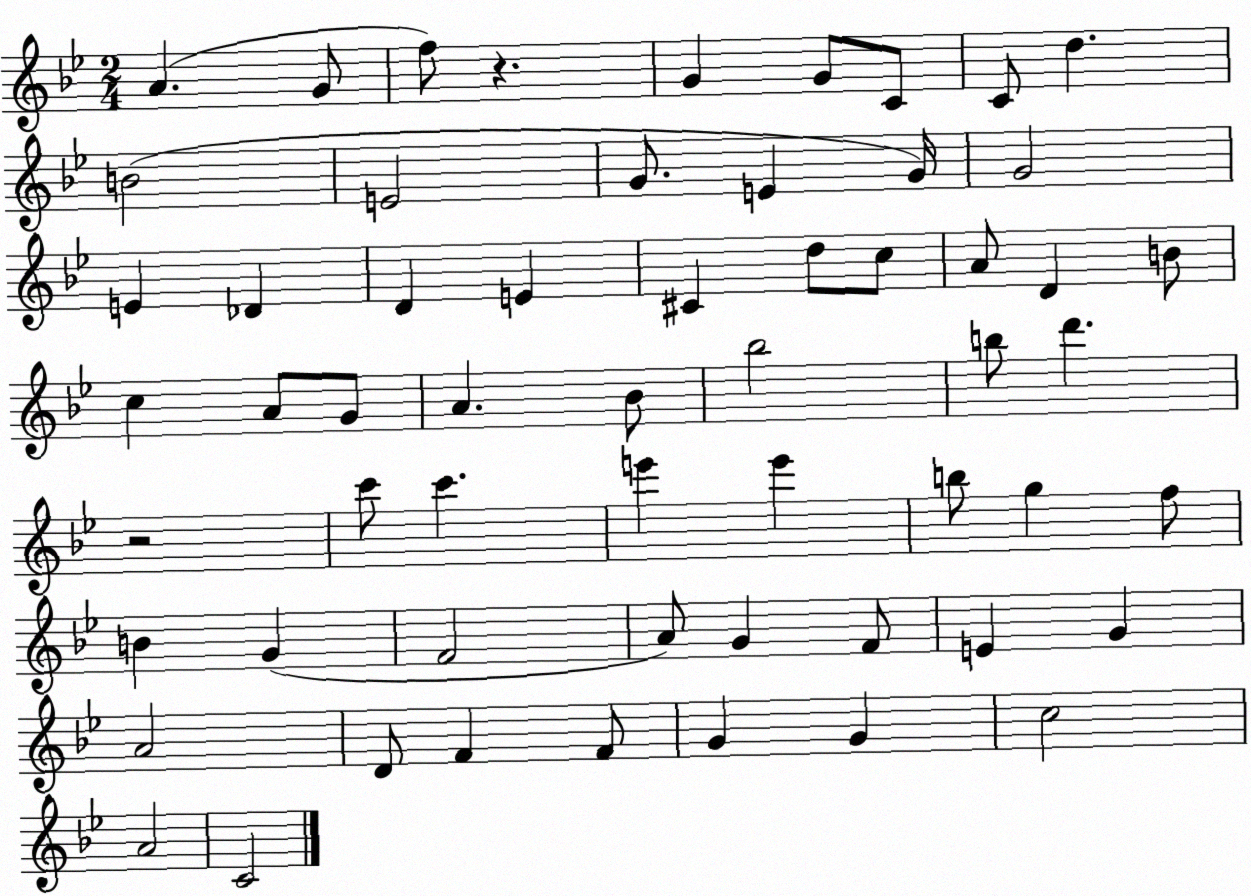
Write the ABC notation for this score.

X:1
T:
M:2/4
L:1/8
K:Bb
(A3 G | f) z3 | G2 G C | C d3 |
(=B4 | =E4 | G3/2 =E2 G/2) | G4 |
=E2 _D2 | D2 =E2 | ^C2 d =c | A D2 =B |
c2 A G | A3 B | b4 | =b d'3 |
z4 | c' c'3 | =e'2 =e'2 | =b g2 f |
=B2 (G2 | F4 | A) G2 F | =E2 G2 |
A4 | D F2 F | G2 G2 | c4 |
A4 | C4 |]